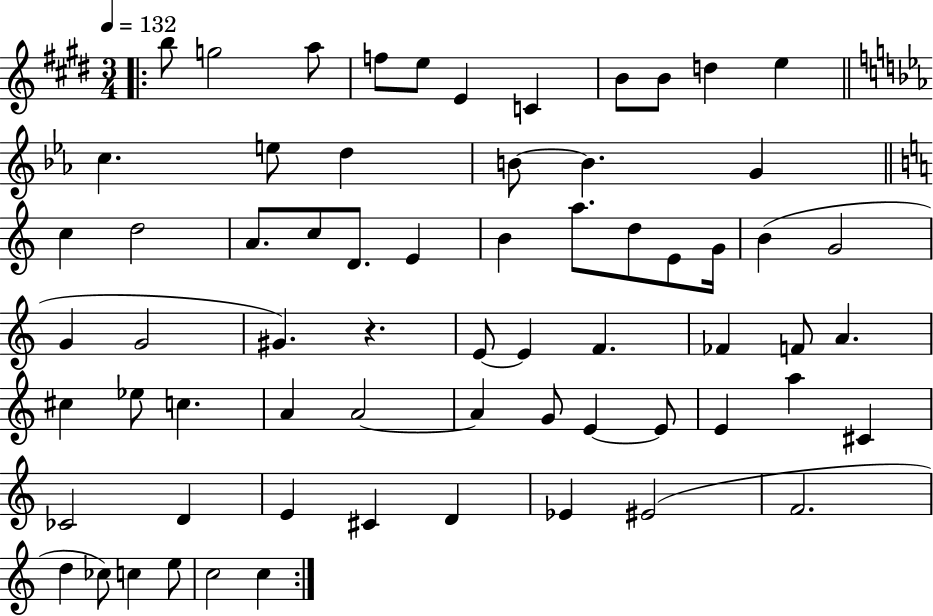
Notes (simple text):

B5/e G5/h A5/e F5/e E5/e E4/q C4/q B4/e B4/e D5/q E5/q C5/q. E5/e D5/q B4/e B4/q. G4/q C5/q D5/h A4/e. C5/e D4/e. E4/q B4/q A5/e. D5/e E4/e G4/s B4/q G4/h G4/q G4/h G#4/q. R/q. E4/e E4/q F4/q. Fb4/q F4/e A4/q. C#5/q Eb5/e C5/q. A4/q A4/h A4/q G4/e E4/q E4/e E4/q A5/q C#4/q Cb4/h D4/q E4/q C#4/q D4/q Eb4/q E#4/h F4/h. D5/q Cb5/e C5/q E5/e C5/h C5/q